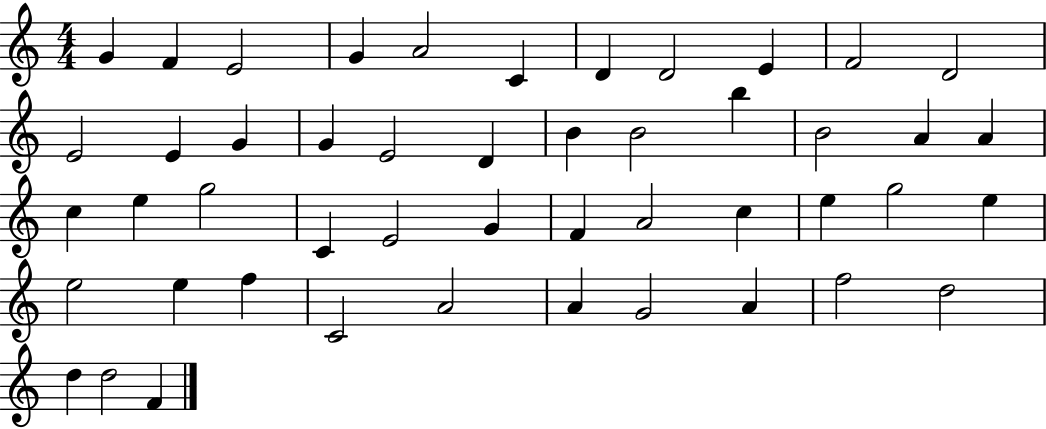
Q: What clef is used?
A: treble